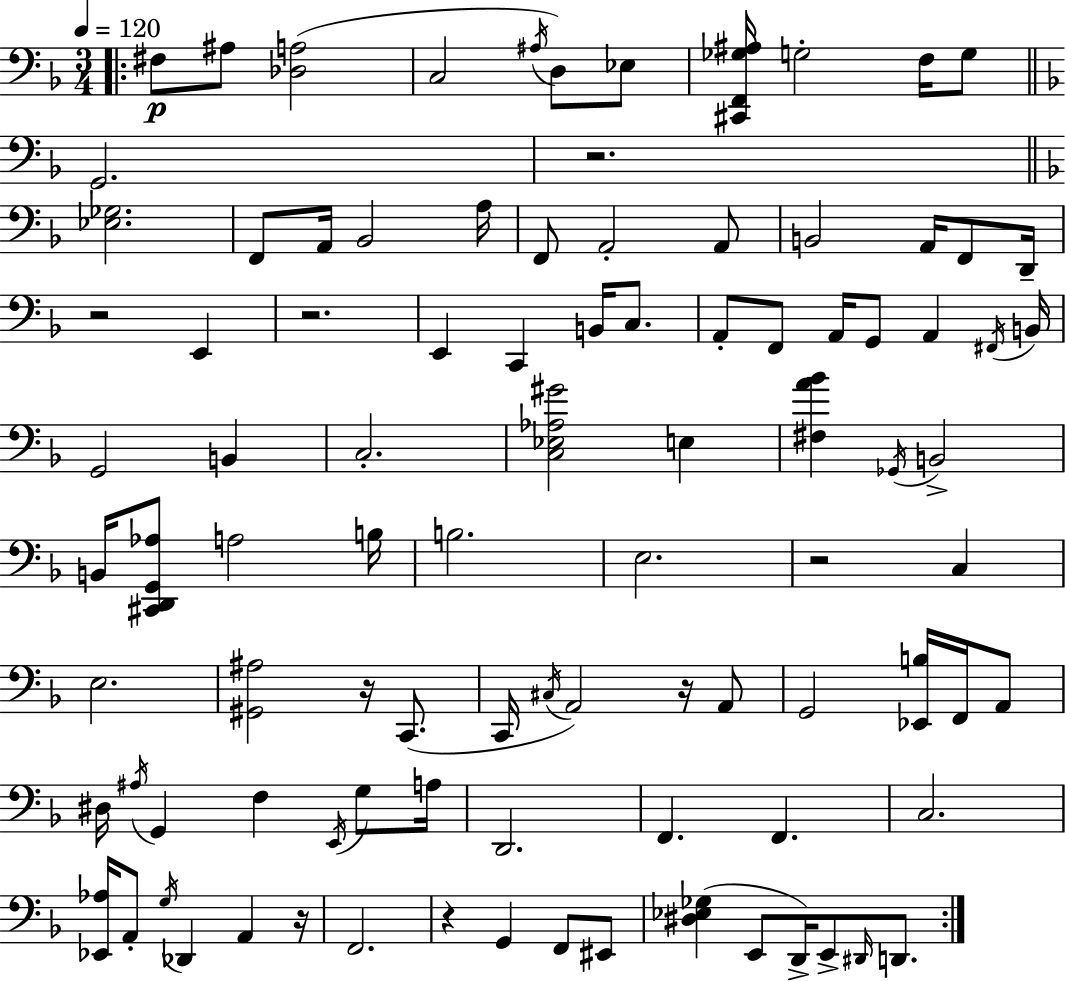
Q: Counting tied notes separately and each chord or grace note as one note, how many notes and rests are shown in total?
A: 96